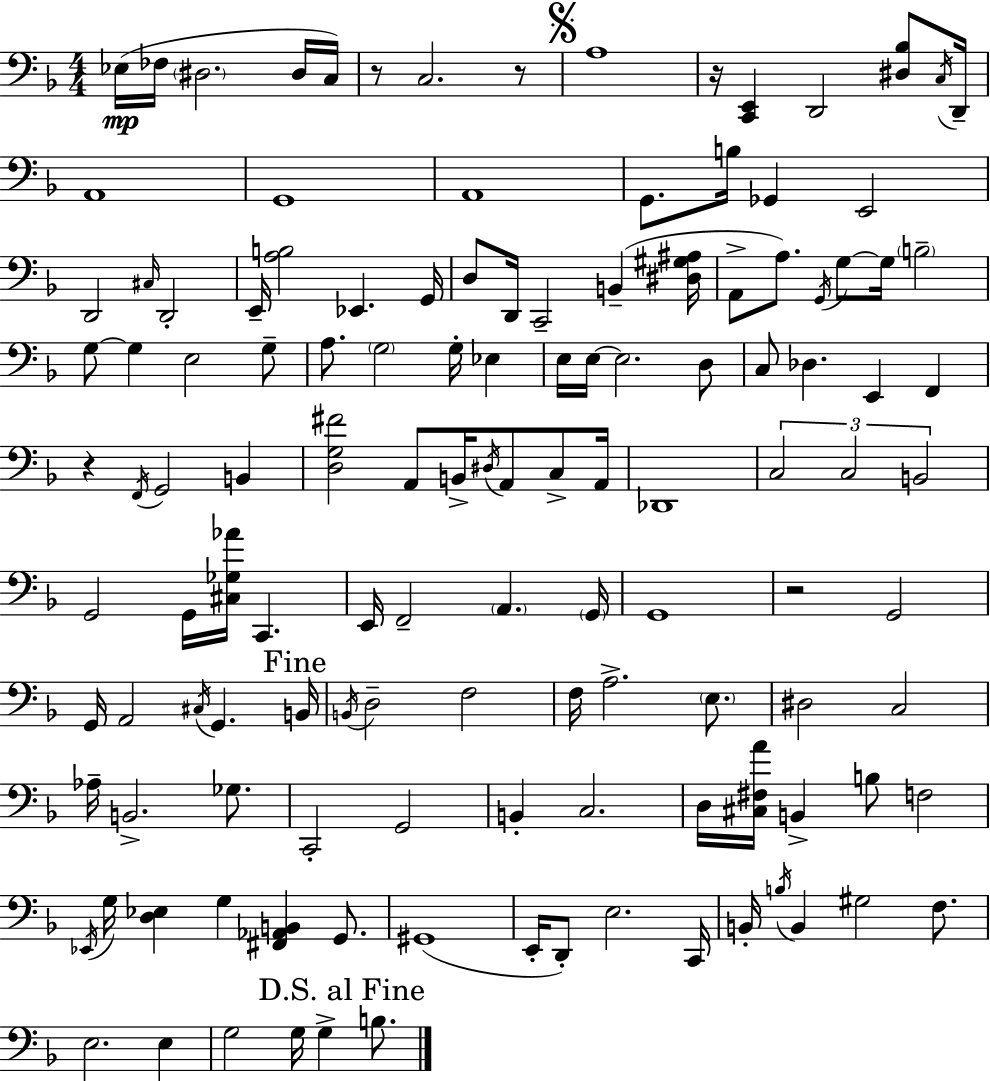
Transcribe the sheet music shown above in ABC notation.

X:1
T:
M:4/4
L:1/8
K:Dm clef=bass
(!mp!_E,/2 _F,/2 ^D,6 ^D,/2 C,/2) | z C,6 z !segno!| A,8 | z/2 [C,,E,,]2 D,,4 [^D,B,] {/C,/2} !tenuto!=D,,/2 |
A,,8 | G,,8 | A,,8 | G,,3/2 =B,/2 _G,,2 E,,4 |
D,,4 {^C,/2} .D,,4 | !tenuto!E,,/2 [A,=B,]4 _E,,3 G,,/2 | D, D,,/2 !tenuto!C,,4 (!tenuto!=B,,2 [^D,^G,^A,]/2 | !accent!A,, A,3/2) {/G,,/2} G,- G,/2 !tenuto!=B,4 |
G,- G,2 E,4 !tenuto!G, | A,3/2 G,4 .G,/2 _E,2 | E,/2 E,/2- E,6 D, | C, _D,3 E,,2 F,,2 |
z2 {/F,,/2} G,,4 =B,,2 | [D,G,^F]4 A,, !accent!=B,,/2 {/^D,/2} A,, !accent!C, A,,/2 | _D,,8 | (3C,4 C,4 =B,,4 |
G,,4 G,,/2 [^C,_G,_A]/2 =C,,3 | E,,/2 !tenuto!F,,4 A,,3 G,,/2 | G,,8 | z4 G,,4 |
G,,/2 A,,4 {/^C,/2} G,,3 =B,,/2 "^Fine"| {/=B,,/2} !tenuto!D,4 F,4 | F,/2 !accent!A,6 E,3/2 | ^D,4 C,4 |
!tenuto!_A,/2 !accent!=B,,6 _G,3/2 | .C,,4 G,,4 | .=B,,2 C,6 | D,/2 [^C,^F,A]/2 !accent!=B,,2 =B, =F,4 |
{/_E,,/2} G,/2 [D,_E,]2 G,2 [^F,,_A,,=B,,]2 G,,3/2 | (^G,,8 | .E,,/2 .D,,) E,6 C,,/2 | .=B,,/2 {/=B,/2} =B,,2 ^G,4 F,3/2 |
E,6 E,2 | G,4 G,/2 !accent!G,2 =B,3/2 "^D.S. al Fine"|]